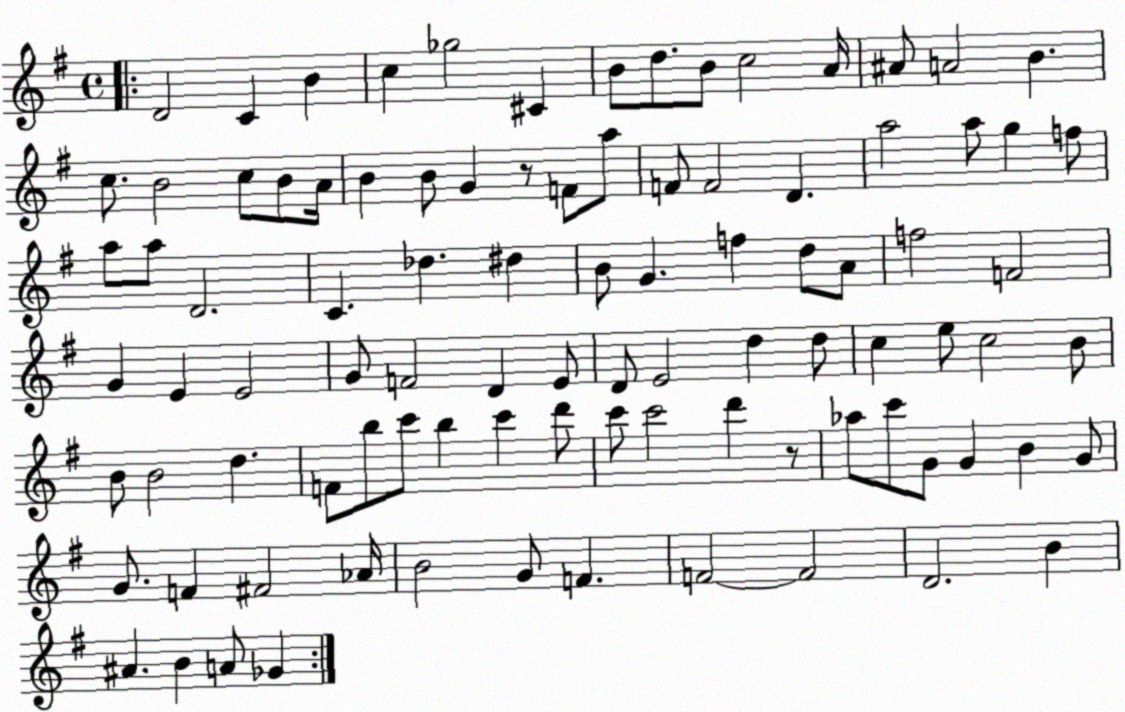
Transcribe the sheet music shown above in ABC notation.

X:1
T:
M:C
L:1/8
K:G
|: D4 C2 B2 | c2 _g4 ^C2 | B d3/2 B c4 A/2 | ^A =A4 B3 |
c3/2 B4 c B A/2 | B2 B G2 z =F a | =F =F4 D3 | a4 a g2 =f |
a a D6 | C3 _d3 ^d2 | B G3 =f2 d A | =f4 =F4 |
G2 E2 E4 | G =F4 D2 E | D E4 d2 d | c2 e c4 B |
B B4 d3 | =F b c' b2 c'2 d' | c' c'4 d'2 z | _a c' G G2 B2 G |
G3/2 =F2 ^F4 _A/2 | B4 G =F3 | =F4- =F4 | D6 B2 |
^A3 B2 =A _G2 :|